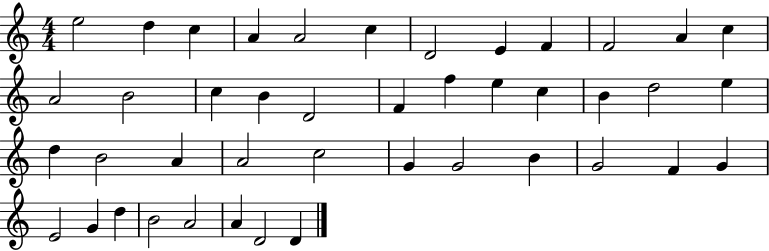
X:1
T:
M:4/4
L:1/8
K:C
e4 d2 c2 | A2 A4 c2 | D4 E2 F2 | F4 A2 c2 |
A4 B4 | c2 B2 D4 | F2 f2 e2 c2 | B2 d4 e2 |
d2 B4 A2 | A4 c4 | G2 G4 B2 | G4 F2 G2 |
E4 G2 d2 | B4 A4 | A2 D4 D2 |]